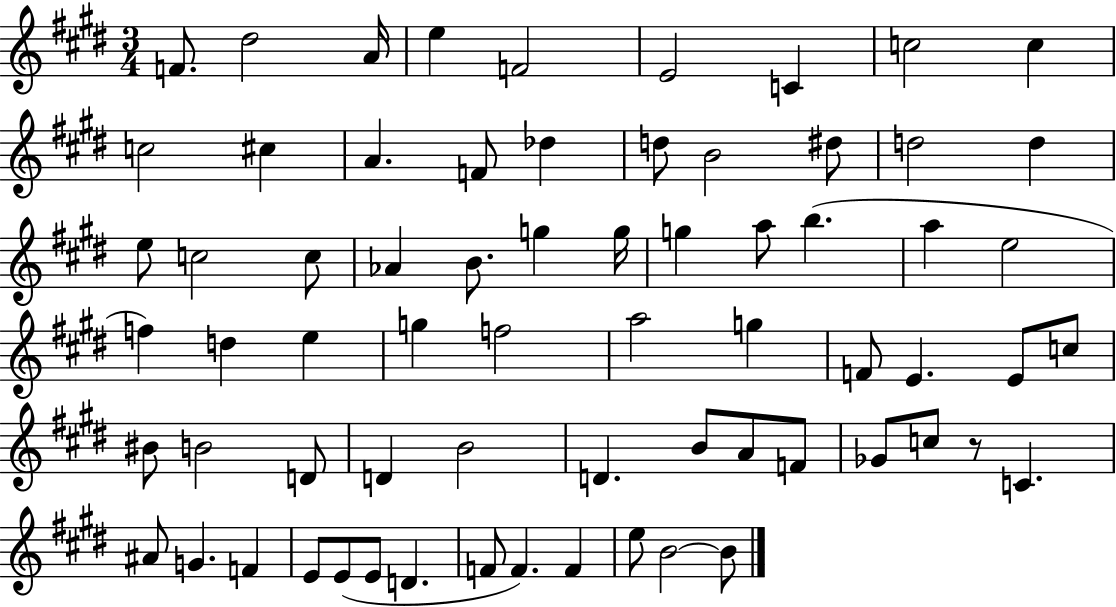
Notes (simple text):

F4/e. D#5/h A4/s E5/q F4/h E4/h C4/q C5/h C5/q C5/h C#5/q A4/q. F4/e Db5/q D5/e B4/h D#5/e D5/h D5/q E5/e C5/h C5/e Ab4/q B4/e. G5/q G5/s G5/q A5/e B5/q. A5/q E5/h F5/q D5/q E5/q G5/q F5/h A5/h G5/q F4/e E4/q. E4/e C5/e B#4/e B4/h D4/e D4/q B4/h D4/q. B4/e A4/e F4/e Gb4/e C5/e R/e C4/q. A#4/e G4/q. F4/q E4/e E4/e E4/e D4/q. F4/e F4/q. F4/q E5/e B4/h B4/e